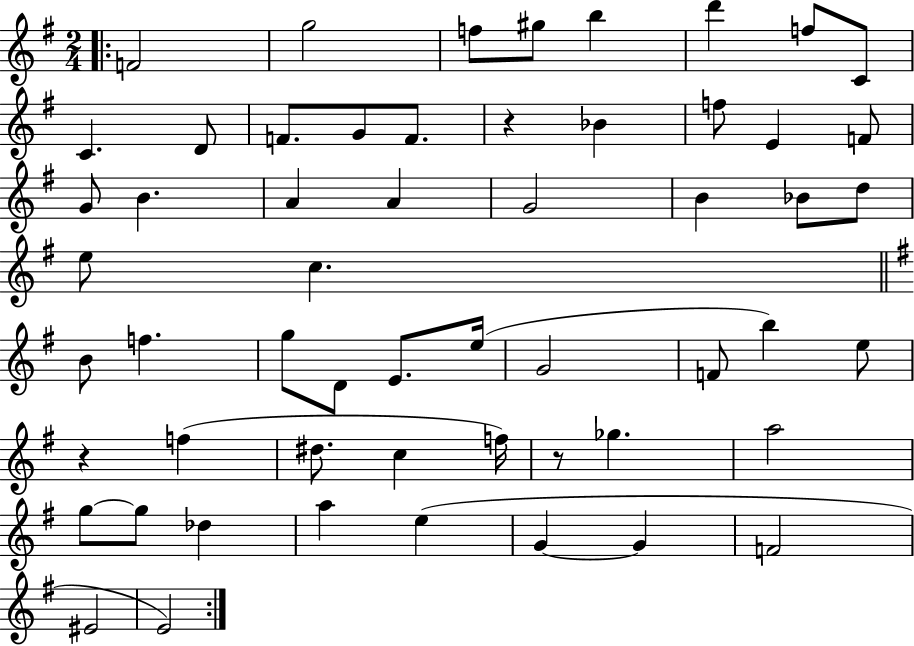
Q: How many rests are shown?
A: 3